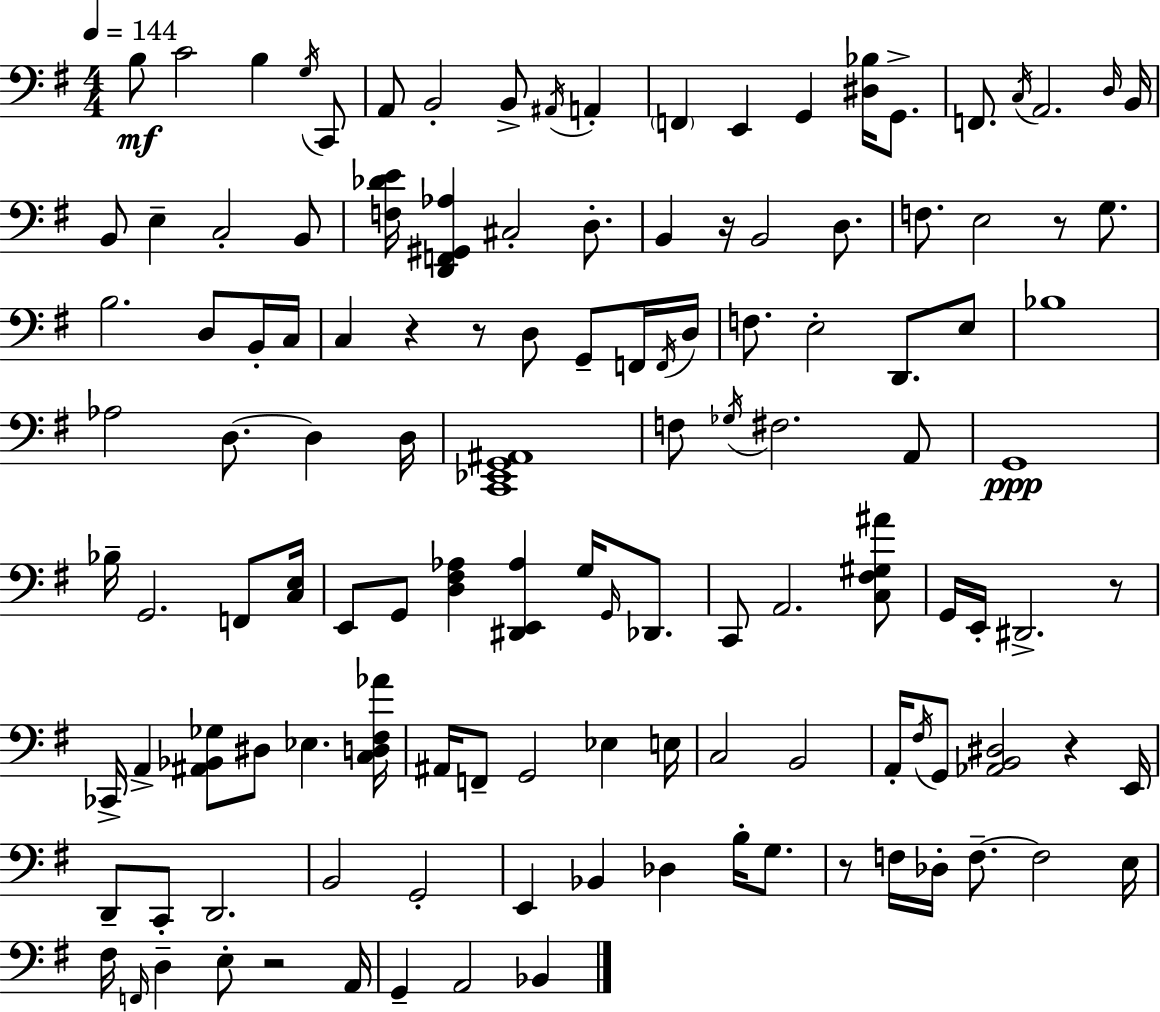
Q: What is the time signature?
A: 4/4